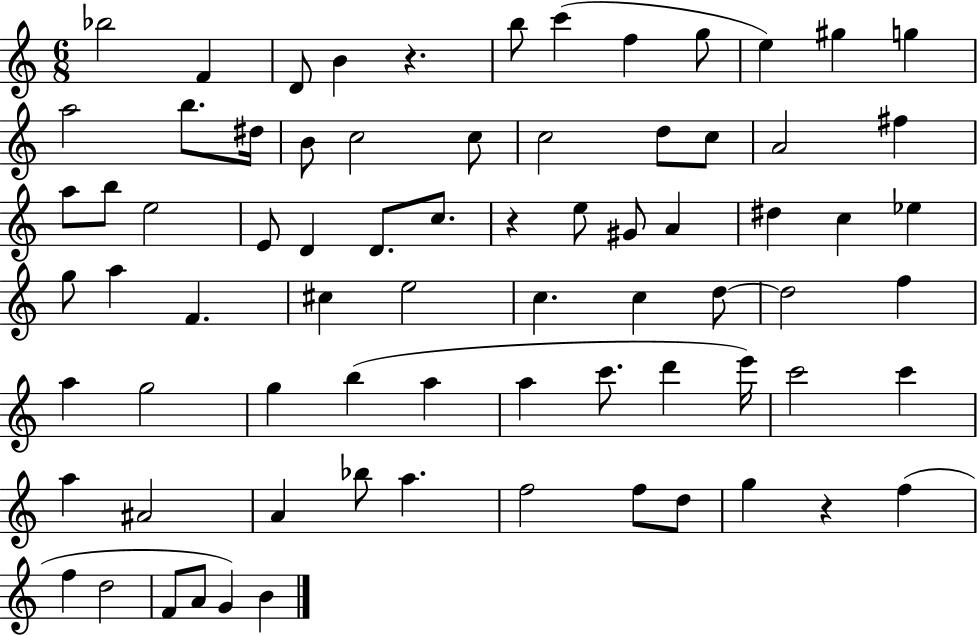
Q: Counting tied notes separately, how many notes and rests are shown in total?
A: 75